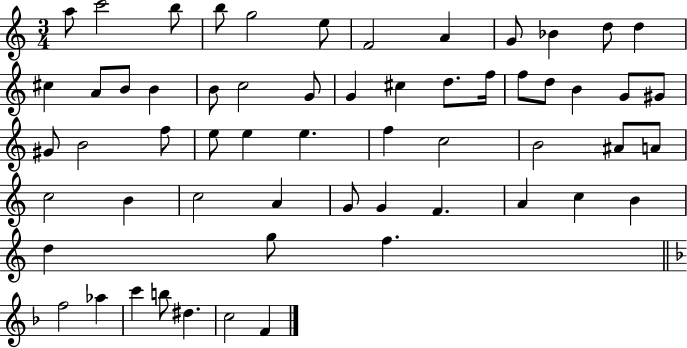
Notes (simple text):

A5/e C6/h B5/e B5/e G5/h E5/e F4/h A4/q G4/e Bb4/q D5/e D5/q C#5/q A4/e B4/e B4/q B4/e C5/h G4/e G4/q C#5/q D5/e. F5/s F5/e D5/e B4/q G4/e G#4/e G#4/e B4/h F5/e E5/e E5/q E5/q. F5/q C5/h B4/h A#4/e A4/e C5/h B4/q C5/h A4/q G4/e G4/q F4/q. A4/q C5/q B4/q D5/q G5/e F5/q. F5/h Ab5/q C6/q B5/e D#5/q. C5/h F4/q